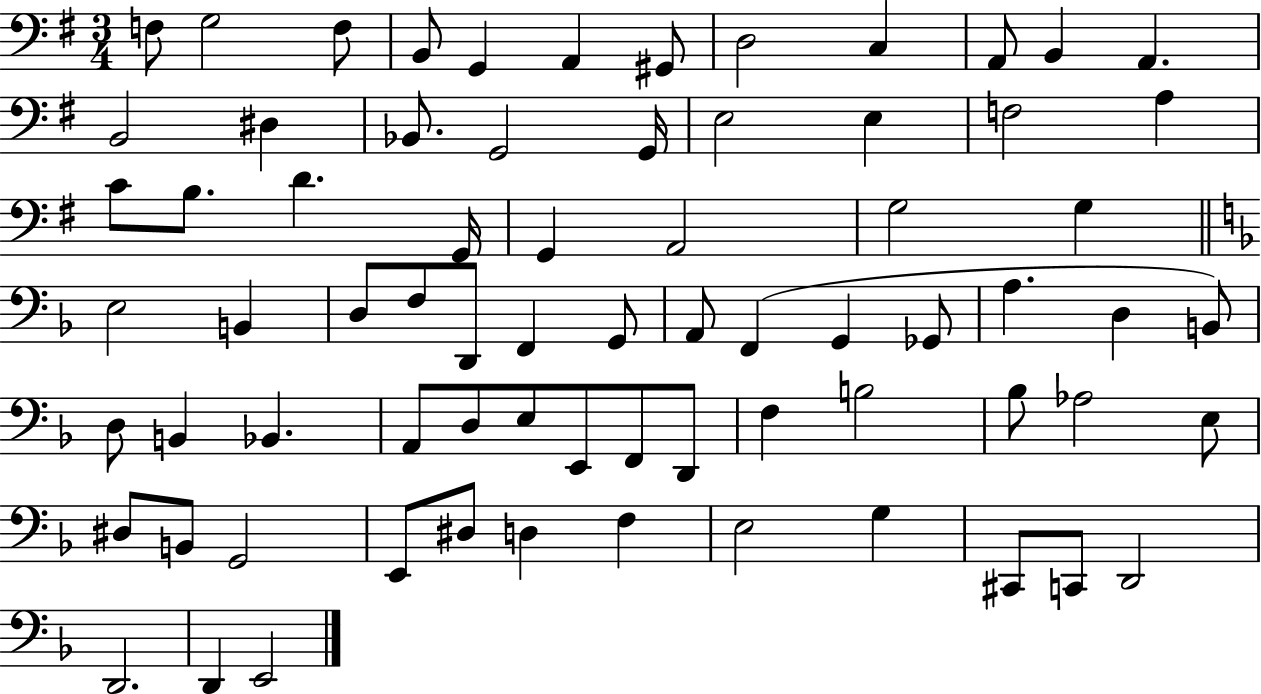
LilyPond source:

{
  \clef bass
  \numericTimeSignature
  \time 3/4
  \key g \major
  f8 g2 f8 | b,8 g,4 a,4 gis,8 | d2 c4 | a,8 b,4 a,4. | \break b,2 dis4 | bes,8. g,2 g,16 | e2 e4 | f2 a4 | \break c'8 b8. d'4. g,16 | g,4 a,2 | g2 g4 | \bar "||" \break \key f \major e2 b,4 | d8 f8 d,8 f,4 g,8 | a,8 f,4( g,4 ges,8 | a4. d4 b,8) | \break d8 b,4 bes,4. | a,8 d8 e8 e,8 f,8 d,8 | f4 b2 | bes8 aes2 e8 | \break dis8 b,8 g,2 | e,8 dis8 d4 f4 | e2 g4 | cis,8 c,8 d,2 | \break d,2. | d,4 e,2 | \bar "|."
}